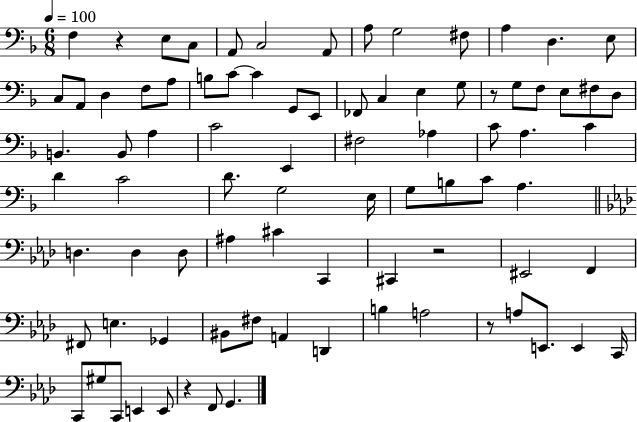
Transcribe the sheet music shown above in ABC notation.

X:1
T:
M:6/8
L:1/8
Q:1/4=100
K:F clef=bass
F,2 z2 E, C, | A,, C,4 A,, | A, G,4 ^F, | A,2 D,3 E, |
C, A,, D,2 F, A, | =B, C- C2 G,, E,, | _F,, C,2 E,2 G, | z G, F, E, ^F, D, |
=B,,3 =B,, A,2 | C4 E,,2 | ^F,4 _A,2 | C A,3 C2 |
D2 C4 | D3/2 G,4 E,/2 | G, =B, C A,3 ||
K:Fm clef=bass
=D,3 =D,2 =D, | ^A,2 ^C2 =C,,2 | ^C,,2 z4 | ^E,,4 F,,2 |
^F,, =E,3 _G,,2 | ^B,, ^F, =A,,2 =D,,2 | =B,2 =A,4 | z =A, =E,,3/2 =E,,2 C,,/2 |
C,, ^G, C,, =E,,2 =E,, | z2 F,, G,,3 |]